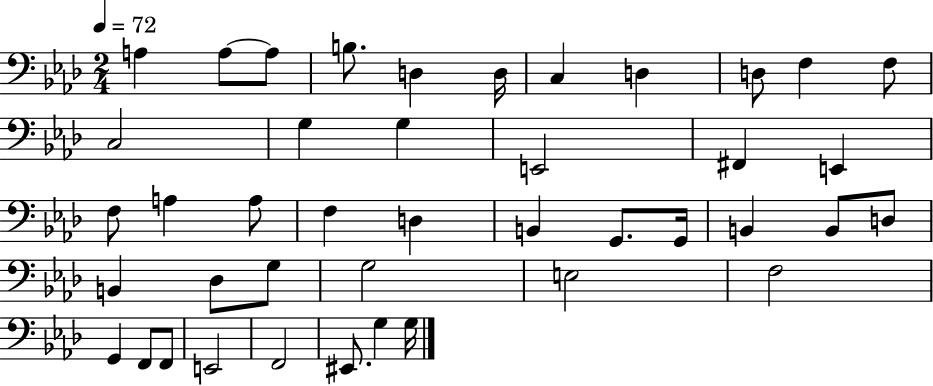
A3/q A3/e A3/e B3/e. D3/q D3/s C3/q D3/q D3/e F3/q F3/e C3/h G3/q G3/q E2/h F#2/q E2/q F3/e A3/q A3/e F3/q D3/q B2/q G2/e. G2/s B2/q B2/e D3/e B2/q Db3/e G3/e G3/h E3/h F3/h G2/q F2/e F2/e E2/h F2/h E#2/e. G3/q G3/s